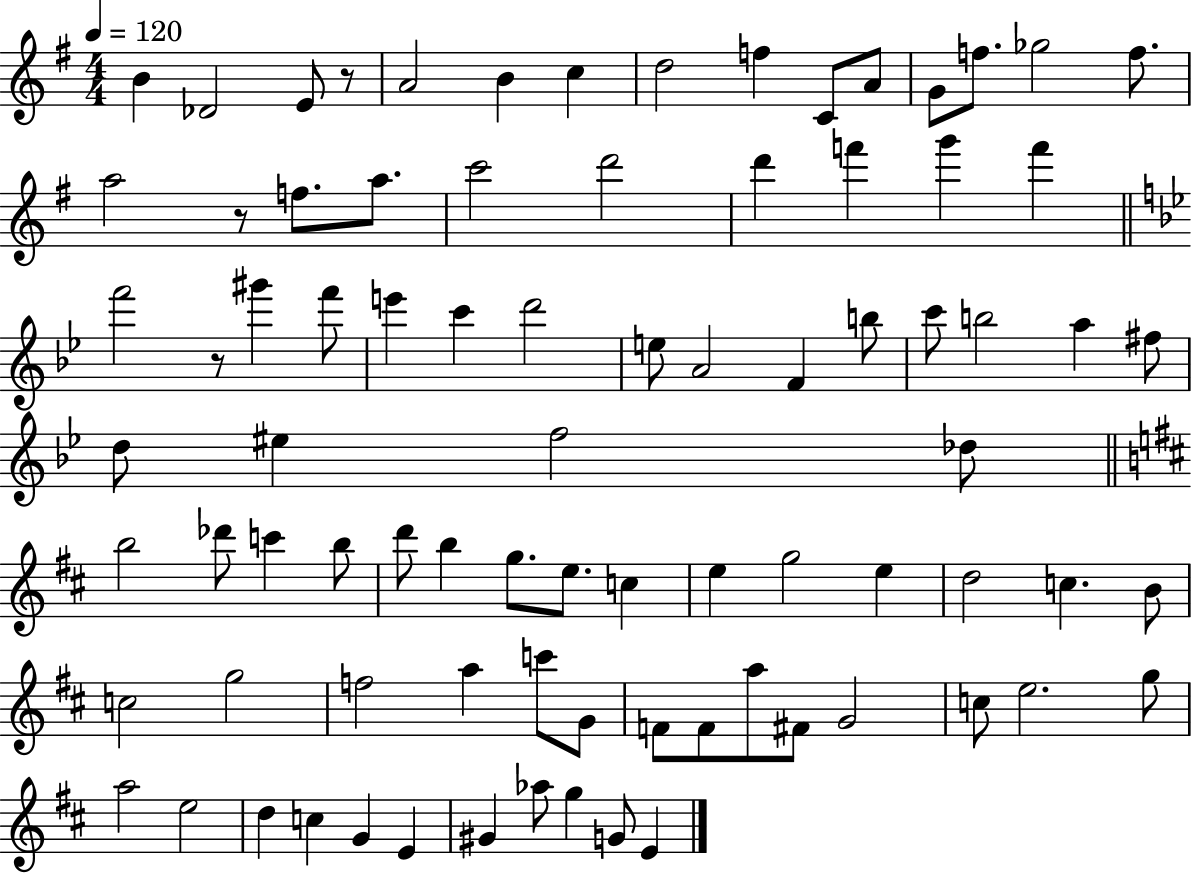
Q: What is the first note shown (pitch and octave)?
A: B4